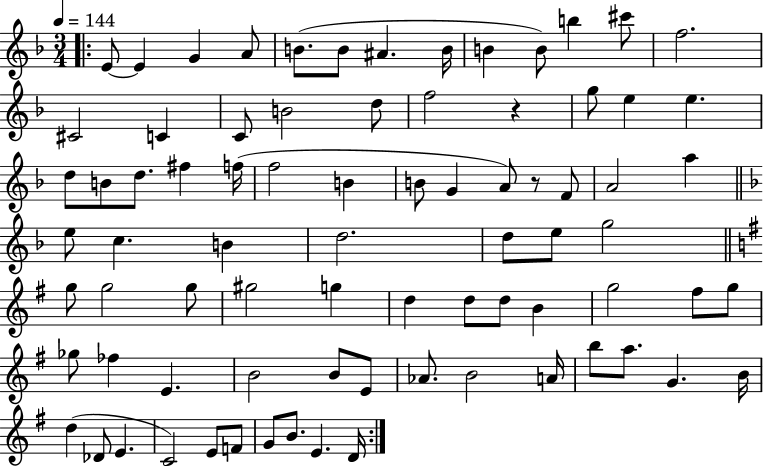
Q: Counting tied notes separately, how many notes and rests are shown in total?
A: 79